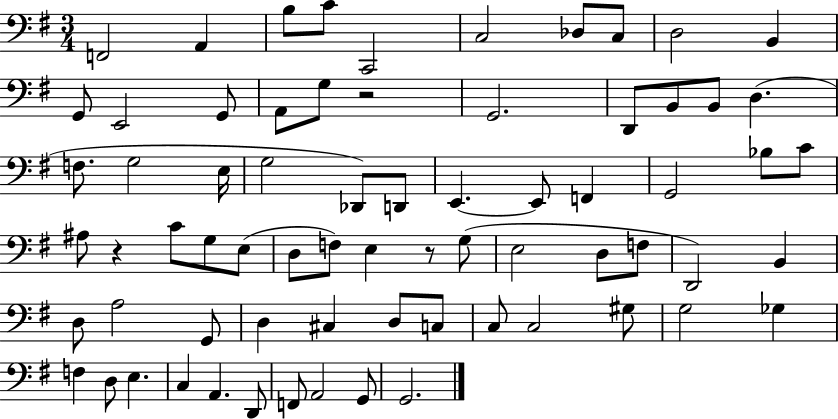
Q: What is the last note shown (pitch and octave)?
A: G2